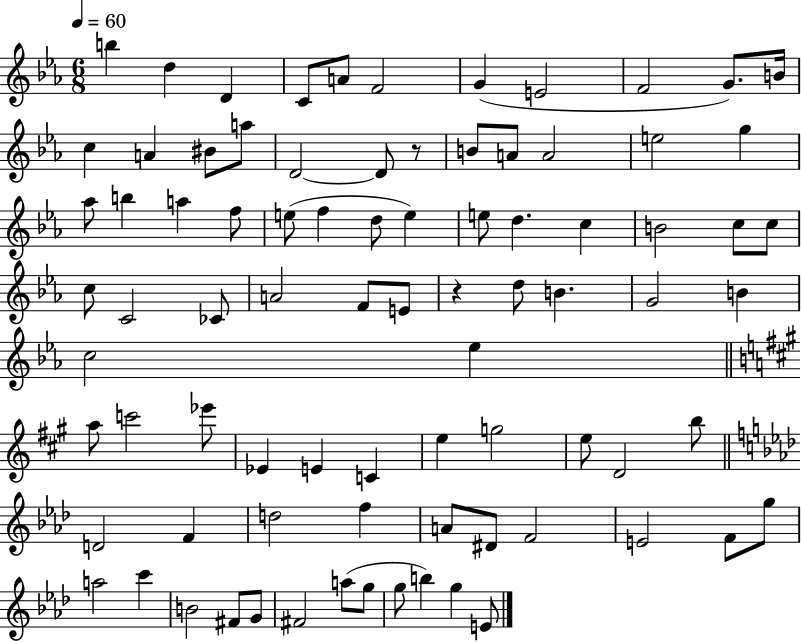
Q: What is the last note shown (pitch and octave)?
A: E4